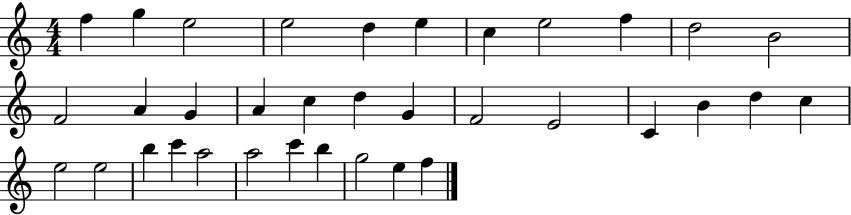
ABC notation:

X:1
T:
M:4/4
L:1/8
K:C
f2 g2 e4 | e4 d2 e2 | c2 e4 f2 | d4 B4 |
F4 A2 G2 | A2 c2 d2 G2 | F4 E4 | C2 B2 d2 c2 |
e4 e4 | b2 c'2 a4 | a4 c'2 b2 | g4 e2 f2 |]